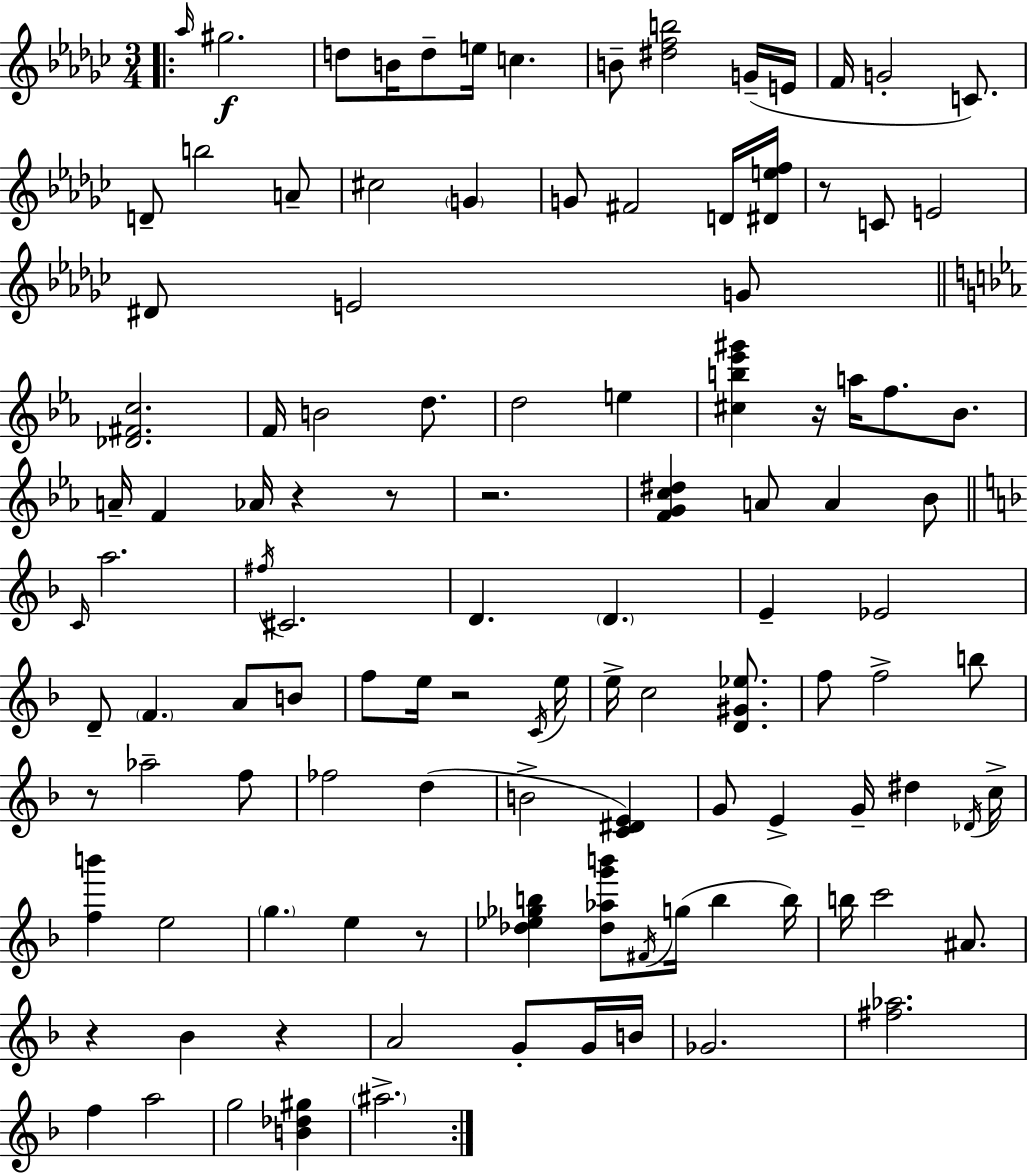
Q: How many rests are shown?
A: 10